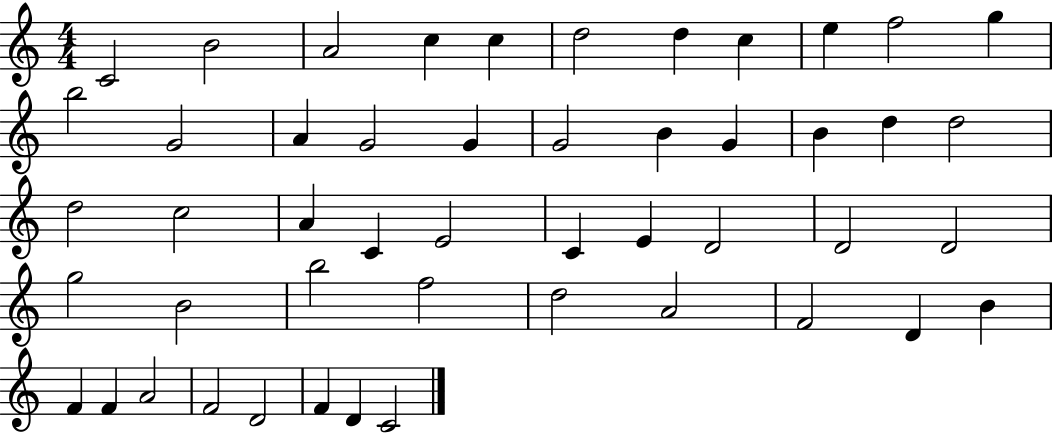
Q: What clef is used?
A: treble